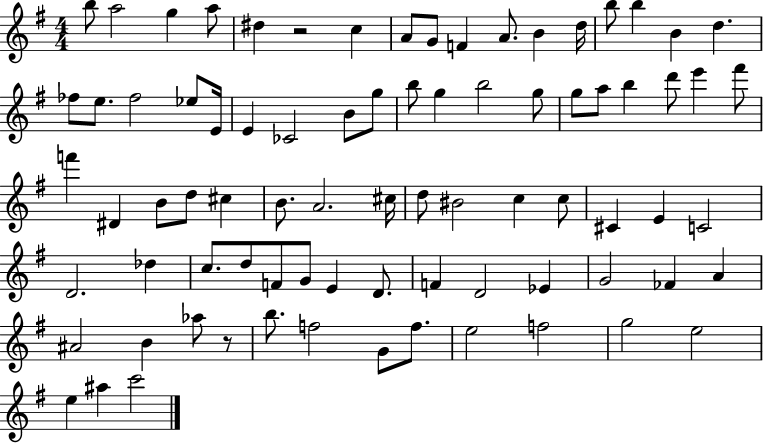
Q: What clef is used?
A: treble